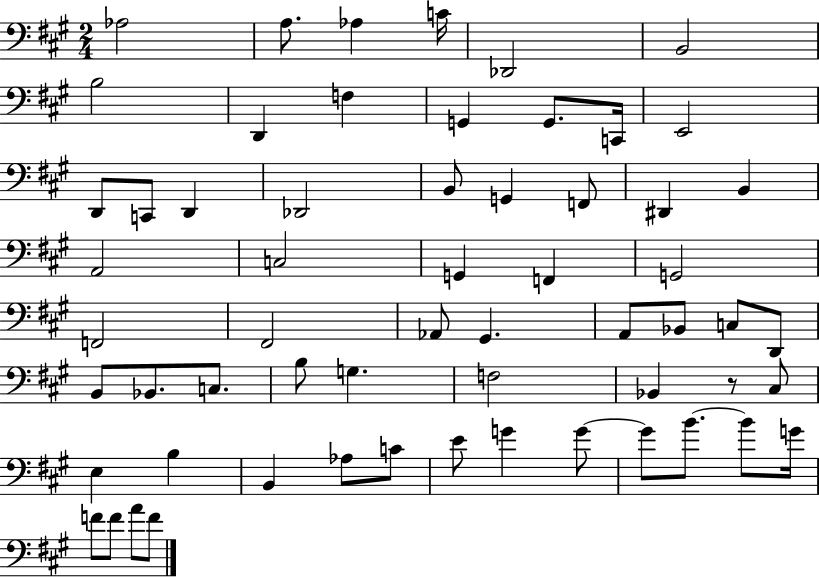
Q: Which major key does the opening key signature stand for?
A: A major